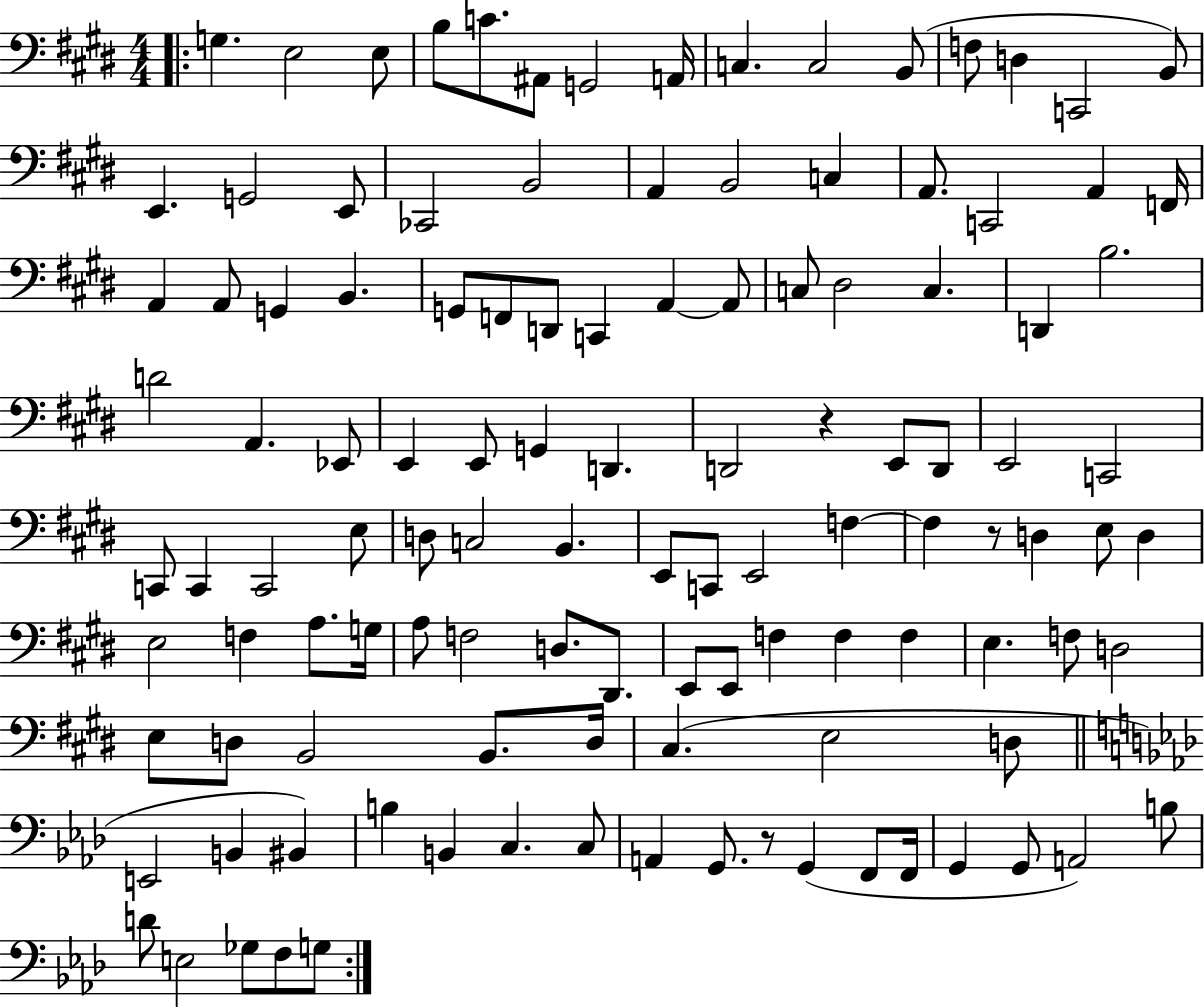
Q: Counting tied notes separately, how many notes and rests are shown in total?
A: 117